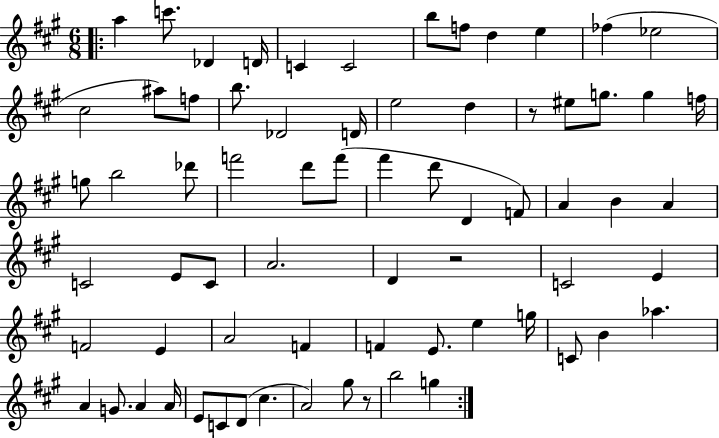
{
  \clef treble
  \numericTimeSignature
  \time 6/8
  \key a \major
  \repeat volta 2 { \bar ".|:" a''4 c'''8. des'4 d'16 | c'4 c'2 | b''8 f''8 d''4 e''4 | fes''4( ees''2 | \break cis''2 ais''8) f''8 | b''8. des'2 d'16 | e''2 d''4 | r8 eis''8 g''8. g''4 f''16 | \break g''8 b''2 des'''8 | f'''2 d'''8 f'''8( | fis'''4 d'''8 d'4 f'8) | a'4 b'4 a'4 | \break c'2 e'8 c'8 | a'2. | d'4 r2 | c'2 e'4 | \break f'2 e'4 | a'2 f'4 | f'4 e'8. e''4 g''16 | c'8 b'4 aes''4. | \break a'4 g'8. a'4 a'16 | e'8 c'8 d'8( cis''4. | a'2) gis''8 r8 | b''2 g''4 | \break }
}